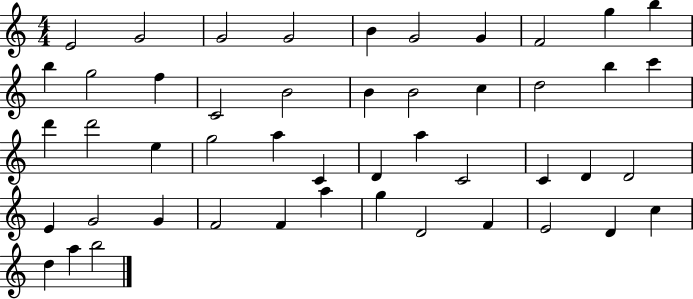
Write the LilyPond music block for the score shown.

{
  \clef treble
  \numericTimeSignature
  \time 4/4
  \key c \major
  e'2 g'2 | g'2 g'2 | b'4 g'2 g'4 | f'2 g''4 b''4 | \break b''4 g''2 f''4 | c'2 b'2 | b'4 b'2 c''4 | d''2 b''4 c'''4 | \break d'''4 d'''2 e''4 | g''2 a''4 c'4 | d'4 a''4 c'2 | c'4 d'4 d'2 | \break e'4 g'2 g'4 | f'2 f'4 a''4 | g''4 d'2 f'4 | e'2 d'4 c''4 | \break d''4 a''4 b''2 | \bar "|."
}